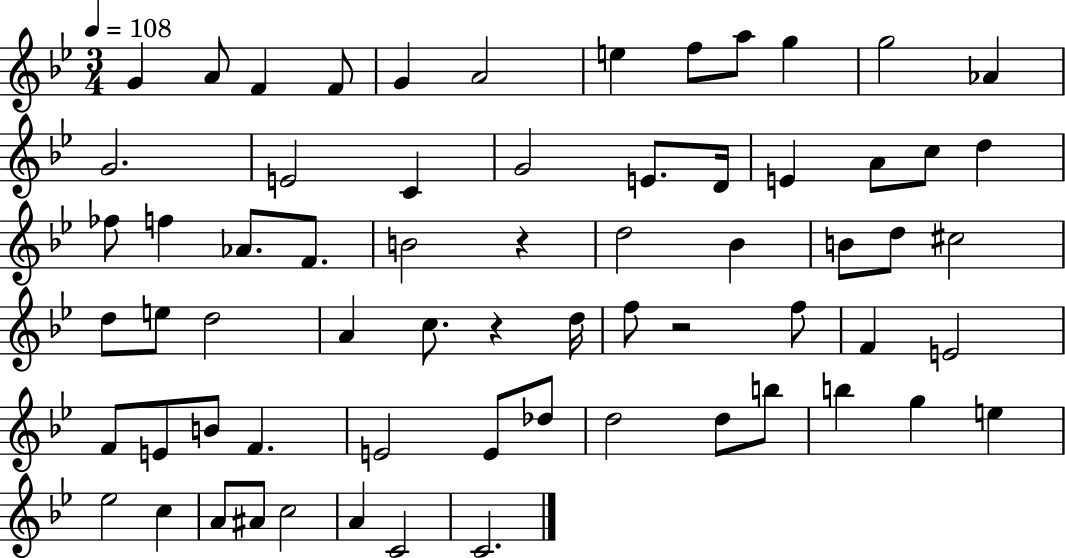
X:1
T:
M:3/4
L:1/8
Q:1/4=108
K:Bb
G2 A F2 F | G2 A4 | =e2 f a g2 | g4 _A2 |
G6 | =E4 C2 | G4 =E3/2 D/2 | =E2 A c d2 |
_f =f2 _A3/2 =F3/2 | =B4 z2 | d4 B2 | =B d ^c4 |
d =e d4 | A2 c3/2 z2 d/2 | f z4 f | F2 =E4 |
F =E =B F3 | =E4 =E _d | d4 d =b | =b2 g2 =e2 |
e4 c2 | A ^A c4 | A2 C4 | C6 |]